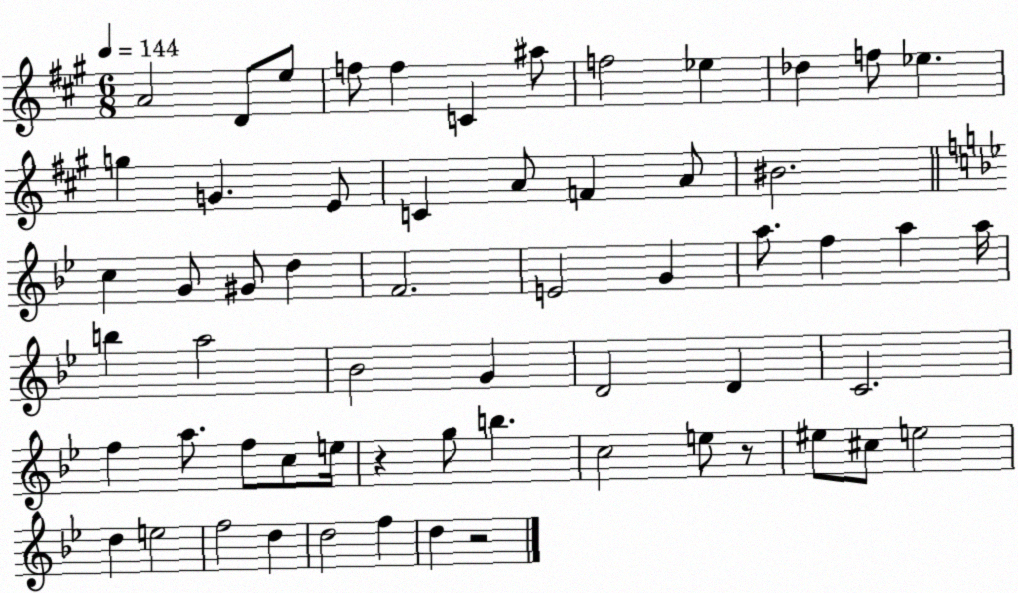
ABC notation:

X:1
T:
M:6/8
L:1/8
Q:1/4=144
K:A
A4 D e | =f =f2 =C2 ^a | =f4 _e2 | _d2 =f _e3 |
=g2 =G3 E | =C2 A =F2 A | ^B6 ||
K:Bb
c2 G ^G d2 | F6 | =E4 G2 | a3/2 f2 a2 a/2 |
=b2 a4 | B4 G2 | D4 D2 | C6 |
f2 a3/2 f c =e/2 | z2 g =b3 | c4 =e z | ^e ^c =e4 |
d2 =e4 | f4 d2 | d4 f2 | d2 z4 |]